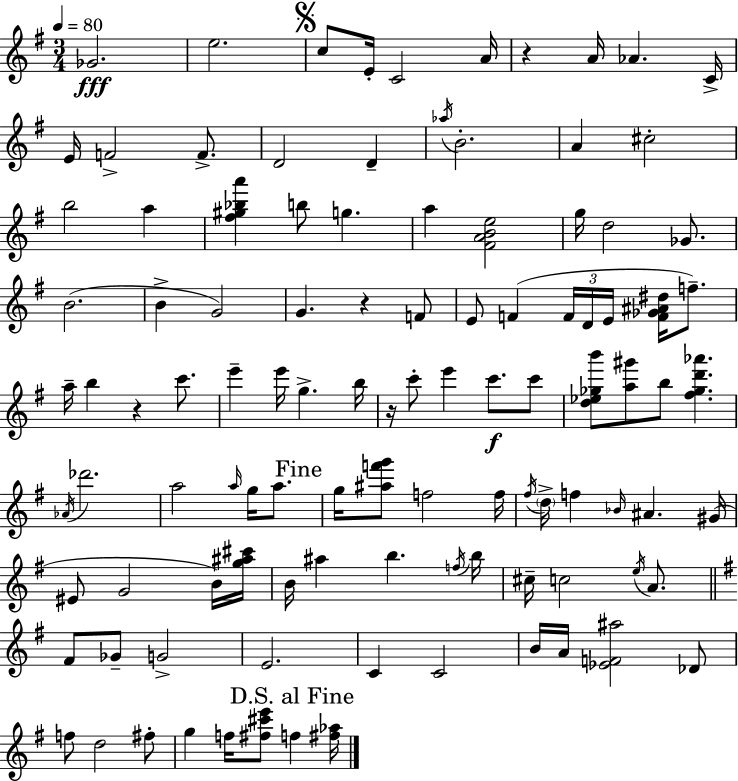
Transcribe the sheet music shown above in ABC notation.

X:1
T:
M:3/4
L:1/8
Q:1/4=80
K:G
!fff!_G6 | e6 !segno!| c .E/2 C4 A/2 | z2 A/2 _A3 !accent!C/2 |
E/2 !accent!=F4 !accent!=F3/2 | D4 !tenuto!D2 | {/_a/2} .B6 | A2 .^c4 |
b4 a2 | [f^g_ba']2 =b =g3 | a2 [FABe]4 | g/2 d4 _G3/2 |
(B6 | !accent!B2 G4) | G3 z2 =F | E (=F2 (3=F/2 D/2 E/2 [=F_G^A^d]/2 !tenuto!=f3/2) |
!tenuto!a/2 b2 z2 c'3/2 | !tenuto!e'2 e'/2 !accent!g3 b/2 | z/2 .c' e'2 !f!c'3/2 c' | [d_e_gb'] [a^g'] b [f_gd'_a']3 |
{/_A/2} _d'6 | a4 {a/2} g/2 a3/2 "^Fine"| g/2 [^a=f'g'] =f4 =f/2 | {/f/2} !accent!d/2 =f2 {_B/2} ^A3 (^G/2 |
^E G4 B/2) [g^a^c']/2 | B/2 ^a2 b3 {/=f/2} b/2 | !tenuto!^c/2 =c4 {/e/2} A3/2 ||
K:G
F !tenuto!_G !accent!=G4 | E6 | C2 C4 | B/2 A/2 [_E=F^a]4 _D |
=f d4 .^f | g2 =f/2 [^f^c'e'] =f2 [^f_a]/2 "^D.S. al Fine"|]